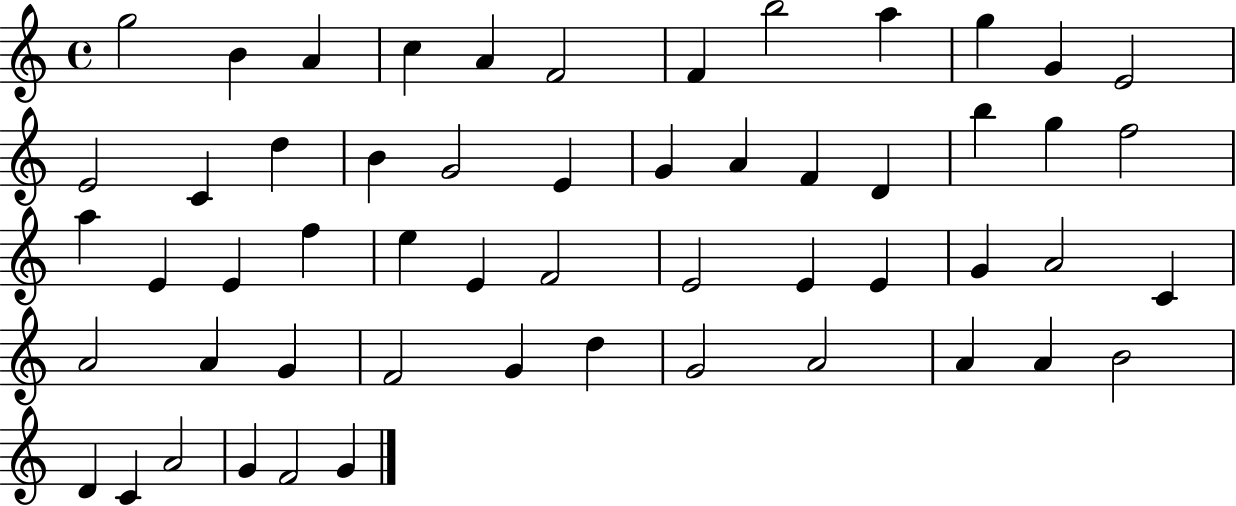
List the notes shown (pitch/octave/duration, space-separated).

G5/h B4/q A4/q C5/q A4/q F4/h F4/q B5/h A5/q G5/q G4/q E4/h E4/h C4/q D5/q B4/q G4/h E4/q G4/q A4/q F4/q D4/q B5/q G5/q F5/h A5/q E4/q E4/q F5/q E5/q E4/q F4/h E4/h E4/q E4/q G4/q A4/h C4/q A4/h A4/q G4/q F4/h G4/q D5/q G4/h A4/h A4/q A4/q B4/h D4/q C4/q A4/h G4/q F4/h G4/q